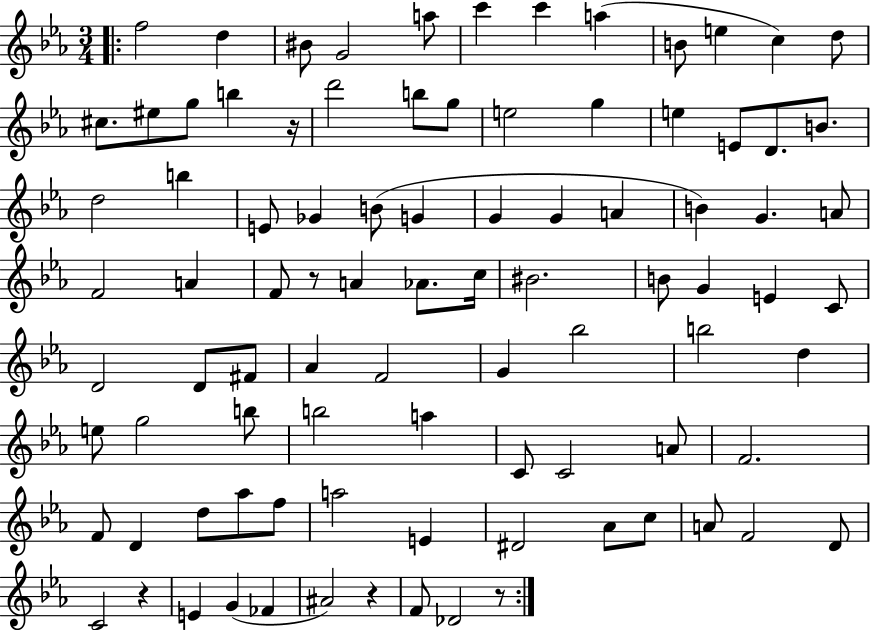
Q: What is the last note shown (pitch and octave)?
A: Db4